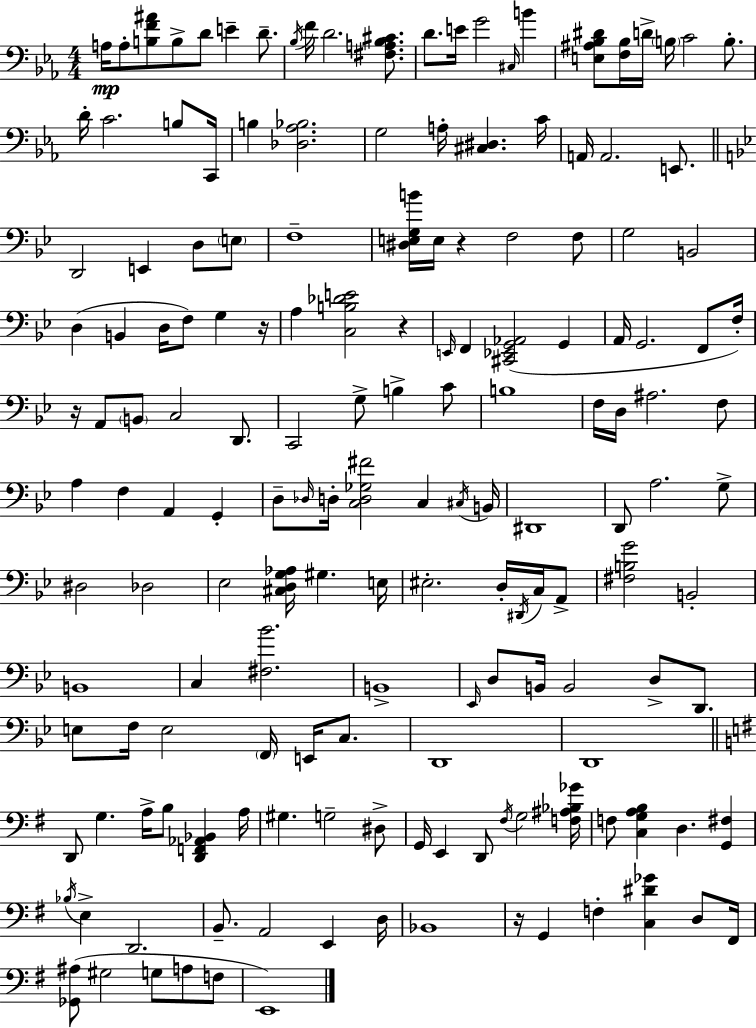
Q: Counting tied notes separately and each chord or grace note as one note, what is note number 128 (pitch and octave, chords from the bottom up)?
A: G3